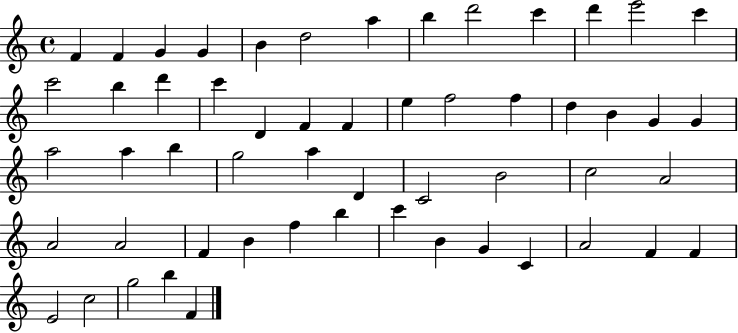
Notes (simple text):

F4/q F4/q G4/q G4/q B4/q D5/h A5/q B5/q D6/h C6/q D6/q E6/h C6/q C6/h B5/q D6/q C6/q D4/q F4/q F4/q E5/q F5/h F5/q D5/q B4/q G4/q G4/q A5/h A5/q B5/q G5/h A5/q D4/q C4/h B4/h C5/h A4/h A4/h A4/h F4/q B4/q F5/q B5/q C6/q B4/q G4/q C4/q A4/h F4/q F4/q E4/h C5/h G5/h B5/q F4/q